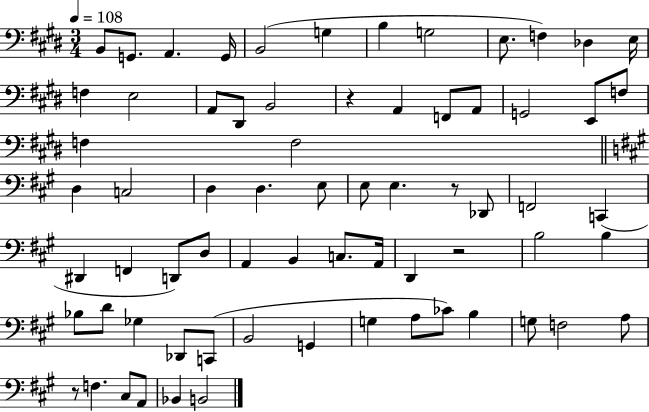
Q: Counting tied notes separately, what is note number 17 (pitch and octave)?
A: B2